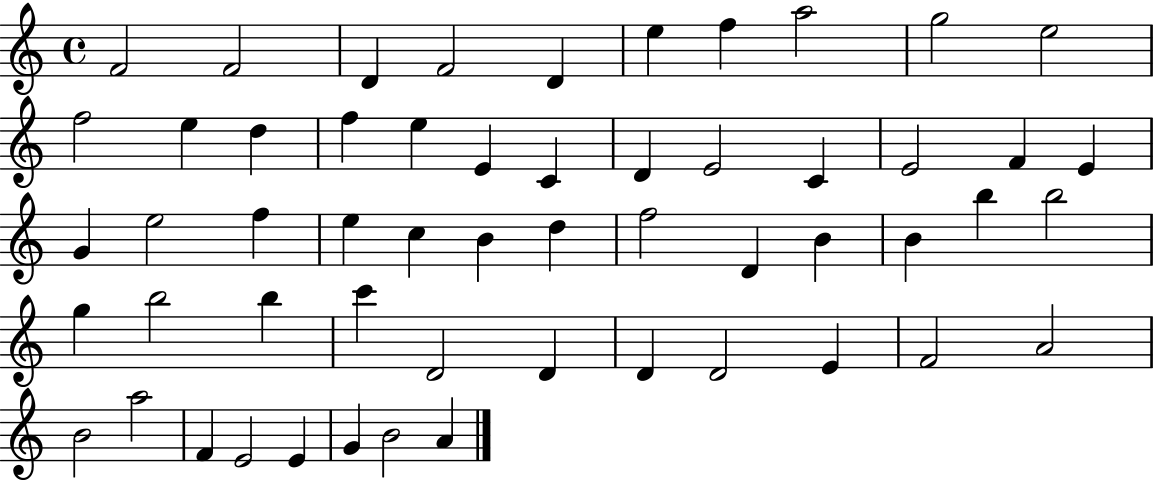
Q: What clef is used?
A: treble